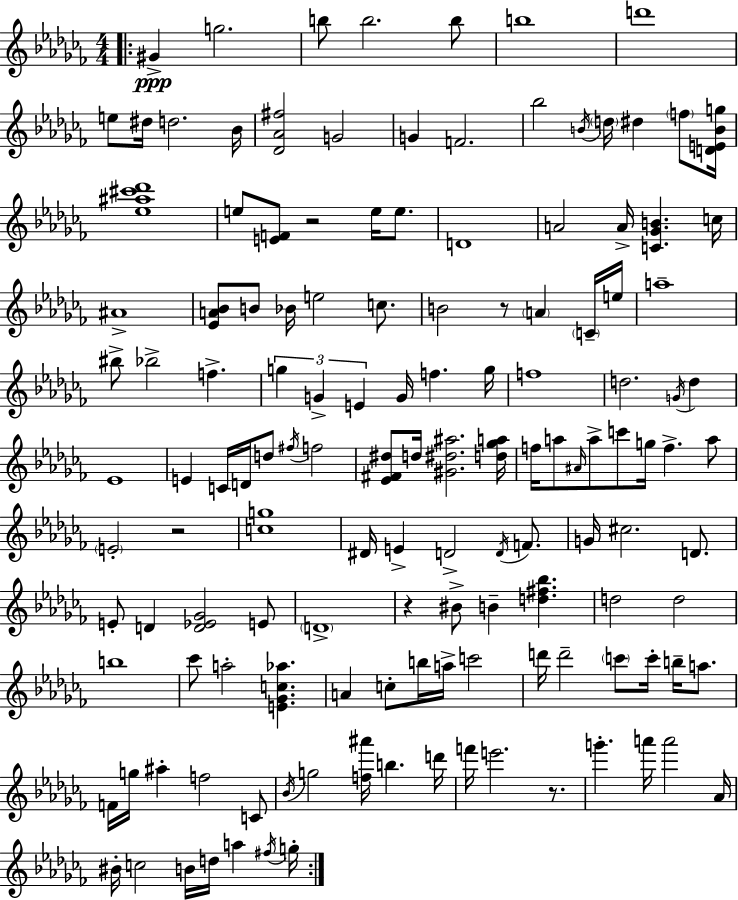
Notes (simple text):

G#4/q G5/h. B5/e B5/h. B5/e B5/w D6/w E5/e D#5/s D5/h. Bb4/s [Db4,Ab4,F#5]/h G4/h G4/q F4/h. Bb5/h {B4/s} D5/s D#5/q F5/e [D4,E4,B4,G5]/s [Eb5,A#5,C#6,Db6]/w E5/e [E4,F4]/e R/h E5/s E5/e. D4/w A4/h A4/s [C4,Gb4,B4]/q. C5/s A#4/w [Eb4,A4,Bb4]/e B4/e Bb4/s E5/h C5/e. B4/h R/e A4/q C4/s E5/s A5/w B#5/e Bb5/h F5/q. 3(G5/q G4/q E4/q) G4/s F5/q. G5/s F5/w D5/h. {G4/s} D5/q Eb4/w E4/q C4/s D4/s D5/e {F#5/s} F5/h [Eb4,F#4,D#5]/e D5/s [G#4,D#5,A#5]/h. [D5,Gb5,A5]/s F5/s A5/e {A#4/s} A5/e C6/e G5/s F5/q. A5/e E4/h R/h [C5,G5]/w D#4/s E4/q D4/h {D4/s} F4/e. G4/s C#5/h. D4/e. E4/e D4/q [D4,Eb4,Gb4]/h E4/e D4/w R/q B#4/e B4/q [D5,F#5,Bb5]/q. D5/h D5/h B5/w Cb6/e A5/h [E4,Gb4,C5,Ab5]/q. A4/q C5/e B5/s A5/s C6/h D6/s D6/h C6/e C6/s B5/s A5/e. F4/s G5/s A#5/q F5/h C4/e {Bb4/s} G5/h [F5,A#6]/s B5/q. D6/s F6/s E6/h. R/e. G6/q. A6/s A6/h Ab4/s B#4/s C5/h B4/s D5/s A5/q {F#5/s} G5/s